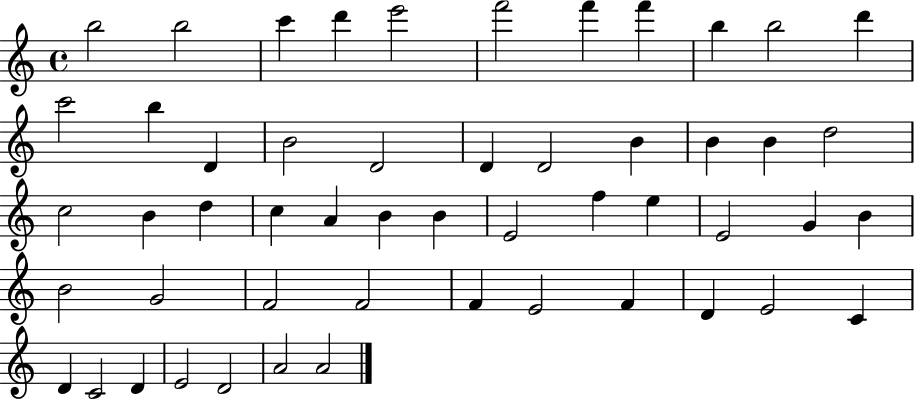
{
  \clef treble
  \time 4/4
  \defaultTimeSignature
  \key c \major
  b''2 b''2 | c'''4 d'''4 e'''2 | f'''2 f'''4 f'''4 | b''4 b''2 d'''4 | \break c'''2 b''4 d'4 | b'2 d'2 | d'4 d'2 b'4 | b'4 b'4 d''2 | \break c''2 b'4 d''4 | c''4 a'4 b'4 b'4 | e'2 f''4 e''4 | e'2 g'4 b'4 | \break b'2 g'2 | f'2 f'2 | f'4 e'2 f'4 | d'4 e'2 c'4 | \break d'4 c'2 d'4 | e'2 d'2 | a'2 a'2 | \bar "|."
}